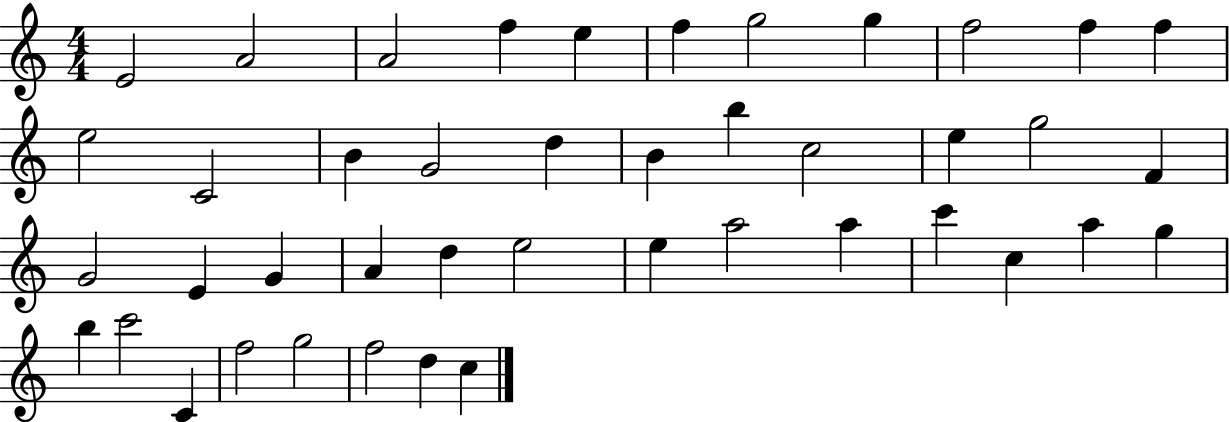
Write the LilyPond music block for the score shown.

{
  \clef treble
  \numericTimeSignature
  \time 4/4
  \key c \major
  e'2 a'2 | a'2 f''4 e''4 | f''4 g''2 g''4 | f''2 f''4 f''4 | \break e''2 c'2 | b'4 g'2 d''4 | b'4 b''4 c''2 | e''4 g''2 f'4 | \break g'2 e'4 g'4 | a'4 d''4 e''2 | e''4 a''2 a''4 | c'''4 c''4 a''4 g''4 | \break b''4 c'''2 c'4 | f''2 g''2 | f''2 d''4 c''4 | \bar "|."
}